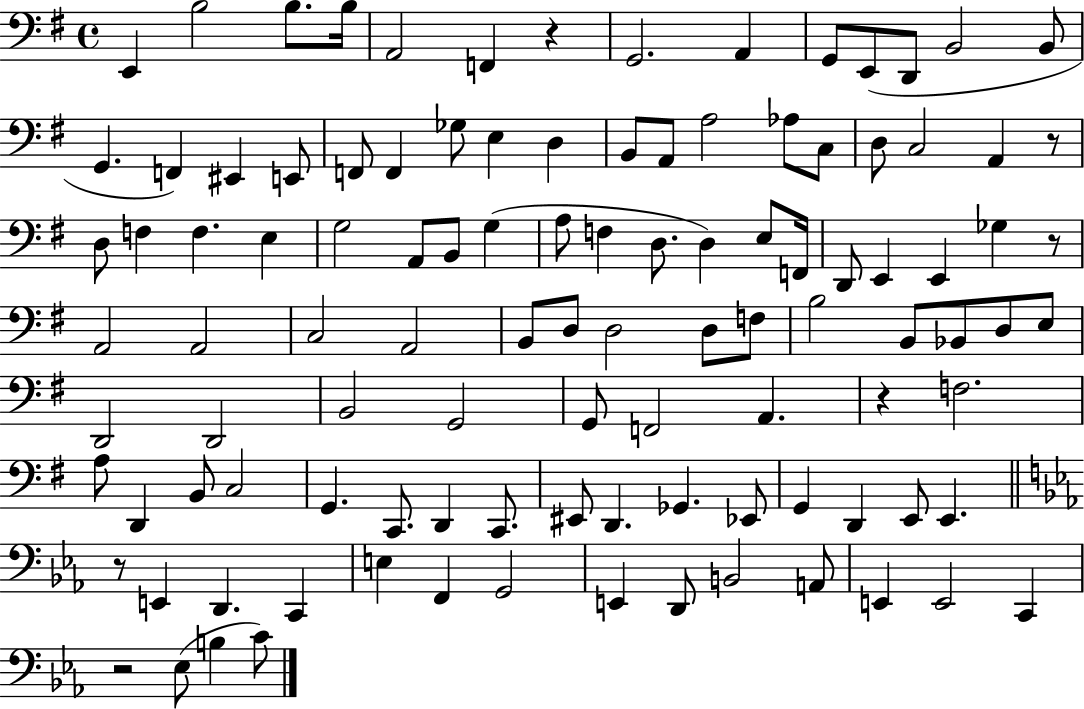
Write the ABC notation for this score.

X:1
T:
M:C
L:1/8
K:G clef=bass
E,,2 B,4 B,3/2 B,/2 | A,,4 =F,,2 z2 | G,,6 A,,2 | G,, (E,, D,, B,,4 B,, |
G,,3 =F,,2) ^E,,2 =E,, | =F,, =F,,2 _G, E,2 D,2 | B,, A,, A,4 _A, C, | D, C,4 A,,2 z |
D, =F,2 =F,3 E,2 | G,4 A,, B,, (G,2 | A, =F,2 D,3/2 D,2) E, =F,,/2 | D,, E,,2 E,,2 _G,2 z |
A,,4 A,,4 | C,4 A,,4 | B,, D, D,4 D, =F, | B,4 B,, _B,, D, E, |
D,,4 D,,4 | B,,4 G,,4 | G,, =F,,4 A,,3 | z2 =F,6 |
A, D,,2 B,, C,4 | G,,3 C,,3/2 D,,2 C,,3/2 | ^E,, D,,3 _G,,3 _E,, | G,,2 D,,2 E,, E,,3 ||
K:Eb clef=bass
z =E,,2 D,,3 C,,2 | =E,2 F,,2 G,,4 | =E,,2 D,, =B,,4 =A,, | =E,,2 =E,,4 C,,2 |
z4 (E, =B,2 C) |]